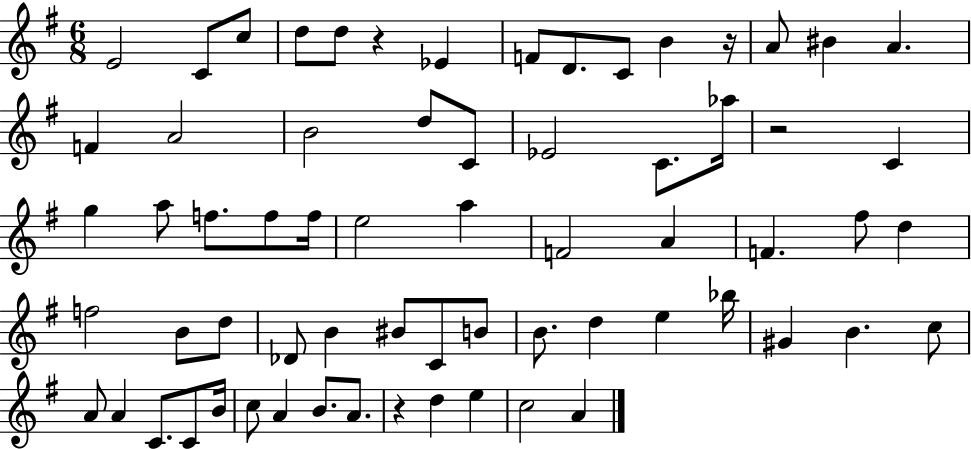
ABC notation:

X:1
T:
M:6/8
L:1/8
K:G
E4 C c | d d z2 _E2 | =F D3/2 C B2 z/2 | A ^B2 A3 |
=F2 A4 | B4 d C | _E4 C3/2 _a/2 | z4 C2 |
g2 a =f3/2 =f =f/2 | e4 a2 | =F4 A2 | =F3 ^f d2 |
=f4 B d | _D B2 ^B C =B | B3/2 d2 e2 _b/2 | ^G2 B3 c |
A A2 C3/2 C B/2 | c A2 B3/2 A3/2 | z2 d2 e2 | c4 A2 |]